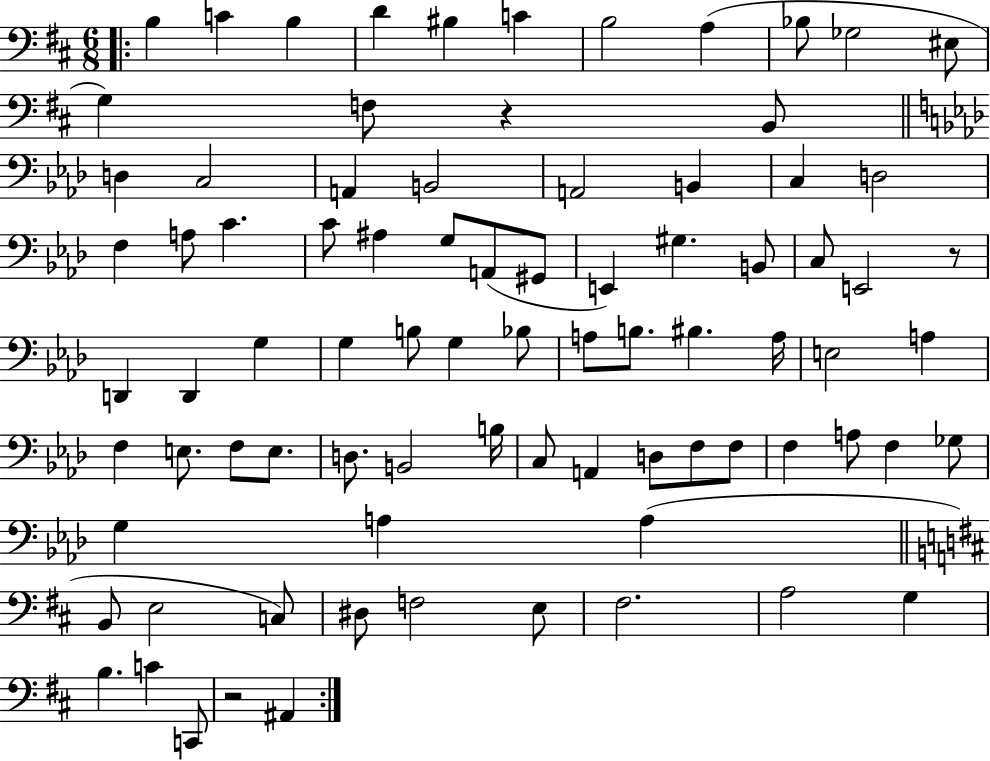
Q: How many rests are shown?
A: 3